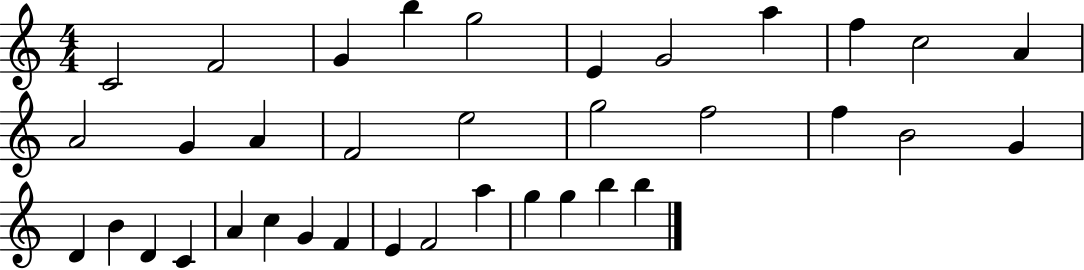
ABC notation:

X:1
T:
M:4/4
L:1/8
K:C
C4 F4 | G2 b2 g4 | E2 G4 a2 | f2 c4 A2 |
A4 G2 A2 | F4 e4 | g4 f4 | f2 B4 G2 |
D2 B2 D2 C2 | A2 c2 G2 F2 | E2 F4 a2 | g2 g2 b2 b2 |]